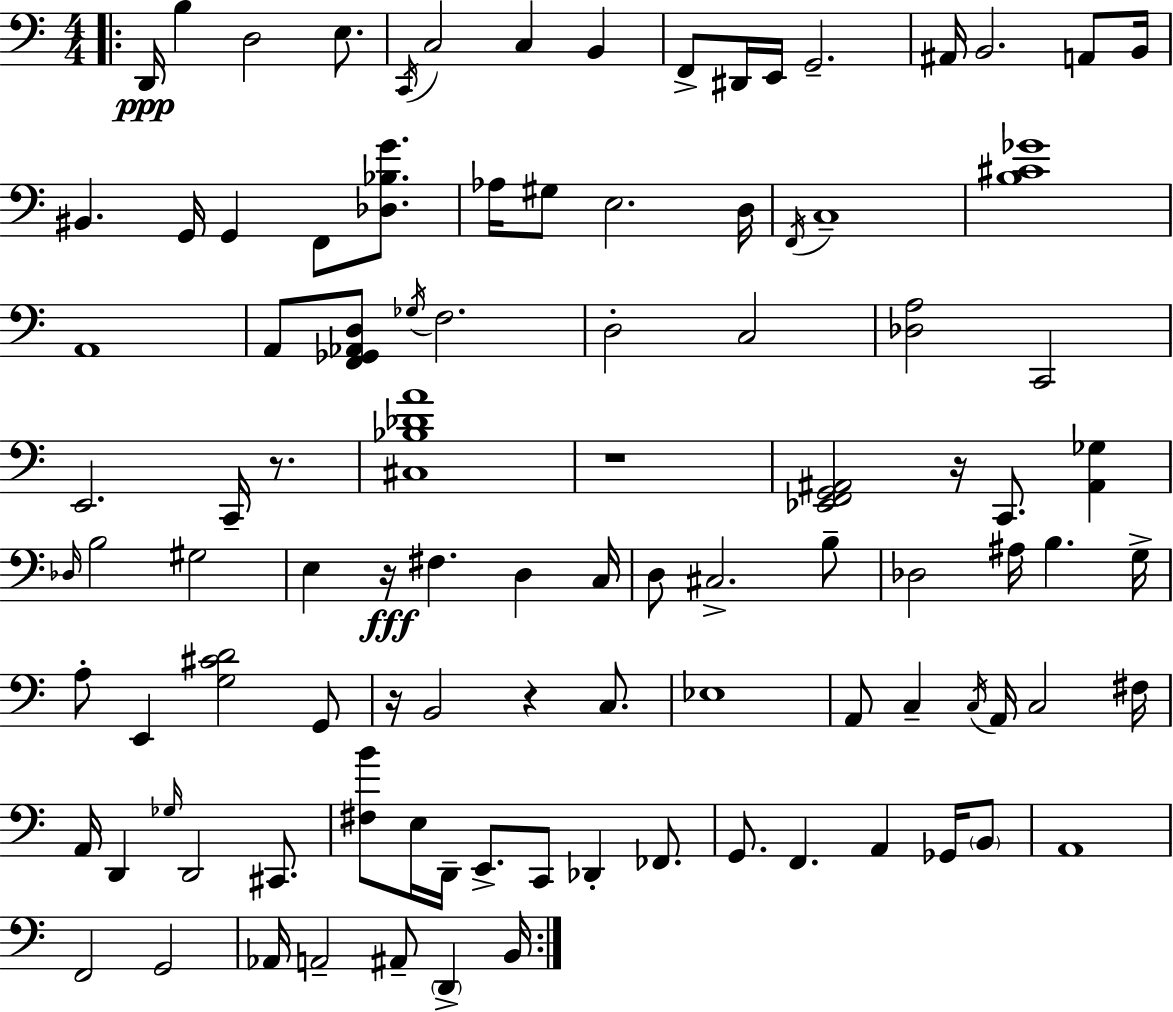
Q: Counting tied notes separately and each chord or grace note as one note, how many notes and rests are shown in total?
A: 101